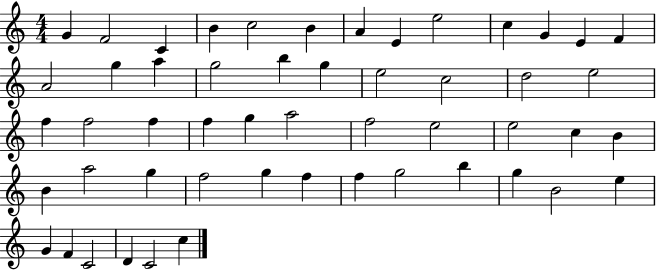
G4/q F4/h C4/q B4/q C5/h B4/q A4/q E4/q E5/h C5/q G4/q E4/q F4/q A4/h G5/q A5/q G5/h B5/q G5/q E5/h C5/h D5/h E5/h F5/q F5/h F5/q F5/q G5/q A5/h F5/h E5/h E5/h C5/q B4/q B4/q A5/h G5/q F5/h G5/q F5/q F5/q G5/h B5/q G5/q B4/h E5/q G4/q F4/q C4/h D4/q C4/h C5/q